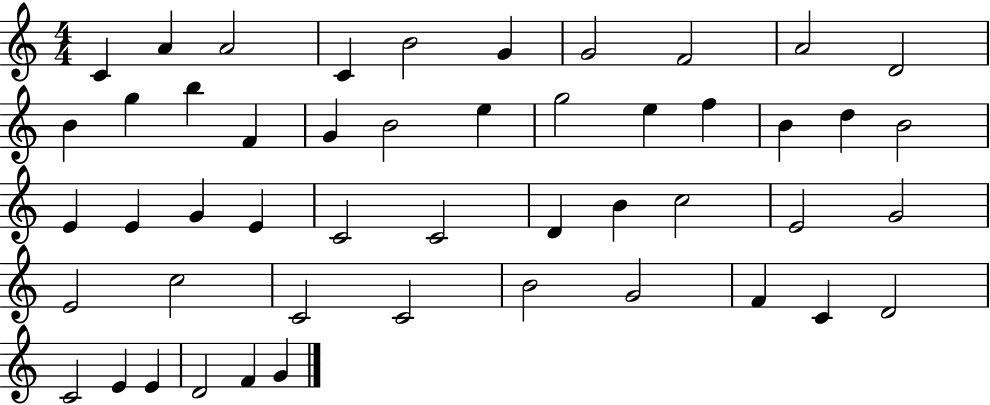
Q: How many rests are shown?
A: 0